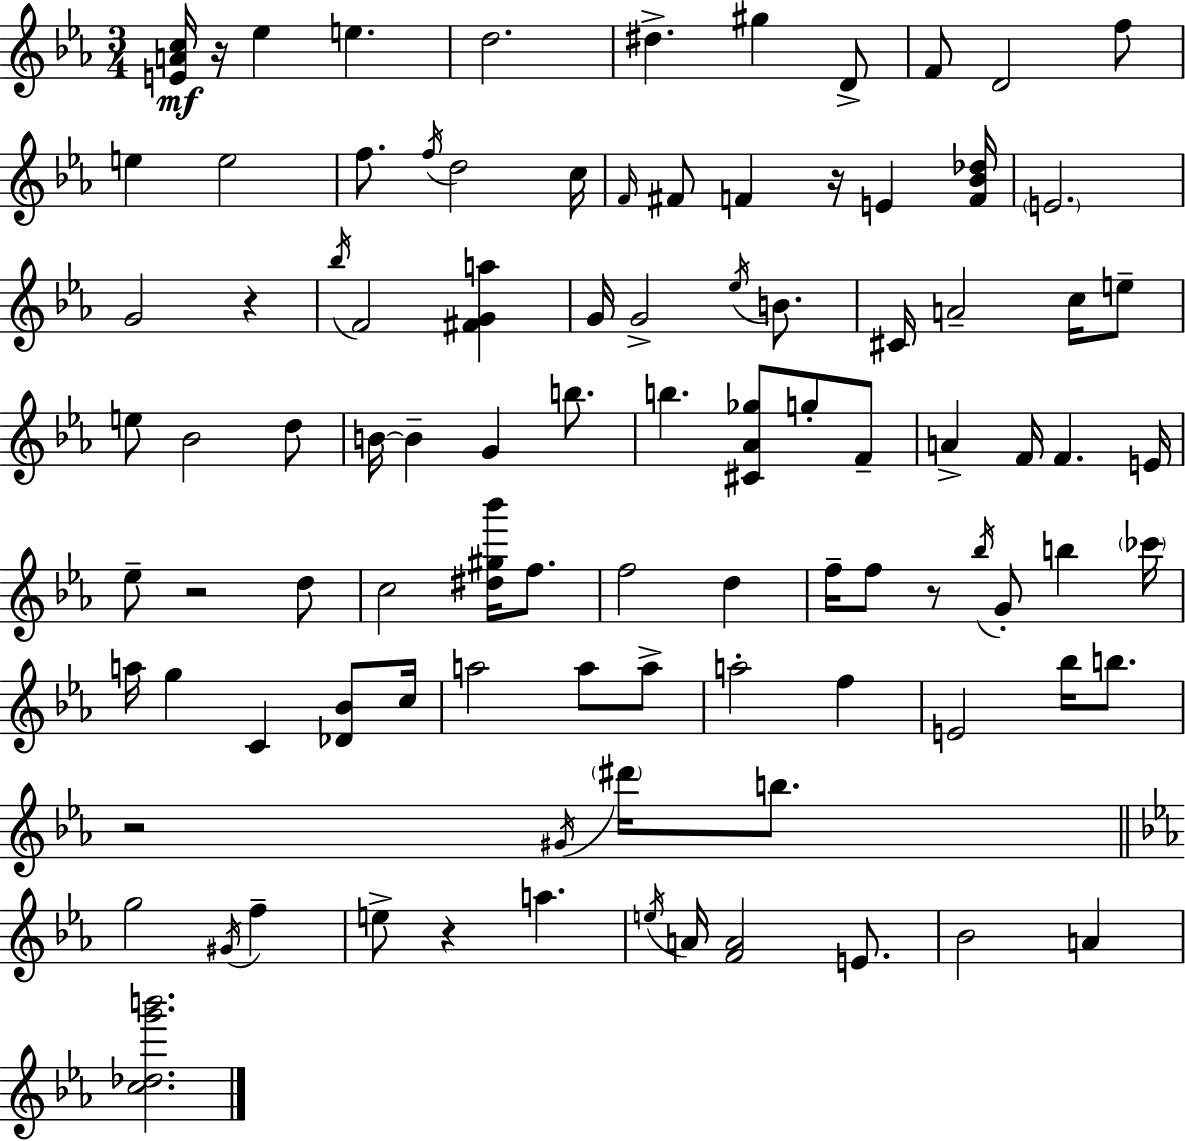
[E4,A4,C5]/s R/s Eb5/q E5/q. D5/h. D#5/q. G#5/q D4/e F4/e D4/h F5/e E5/q E5/h F5/e. {F5/s} D5/h C5/s {F4/s} F#4/e F4/q R/s E4/q [F4,Bb4,Db5]/s E4/h. G4/h R/q {Bb5/s} F4/h [F#4,G4,A5]/q G4/s G4/h {Eb5/s} B4/e. C#4/s A4/h C5/s E5/e E5/e Bb4/h D5/e B4/s B4/q G4/q B5/e. B5/q. [C#4,Ab4,Gb5]/e G5/e F4/e A4/q F4/s F4/q. E4/s Eb5/e R/h D5/e C5/h [D#5,G#5,Bb6]/s F5/e. F5/h D5/q F5/s F5/e R/e {Bb5/s} G4/e B5/q Cb6/s A5/s G5/q C4/q [Db4,Bb4]/e C5/s A5/h A5/e A5/e A5/h F5/q E4/h Bb5/s B5/e. R/h {G#4/s} D#6/s B5/e. G5/h {G#4/s} F5/q E5/e R/q A5/q. {E5/s} A4/s [F4,A4]/h E4/e. Bb4/h A4/q [C5,Db5,G6,B6]/h.